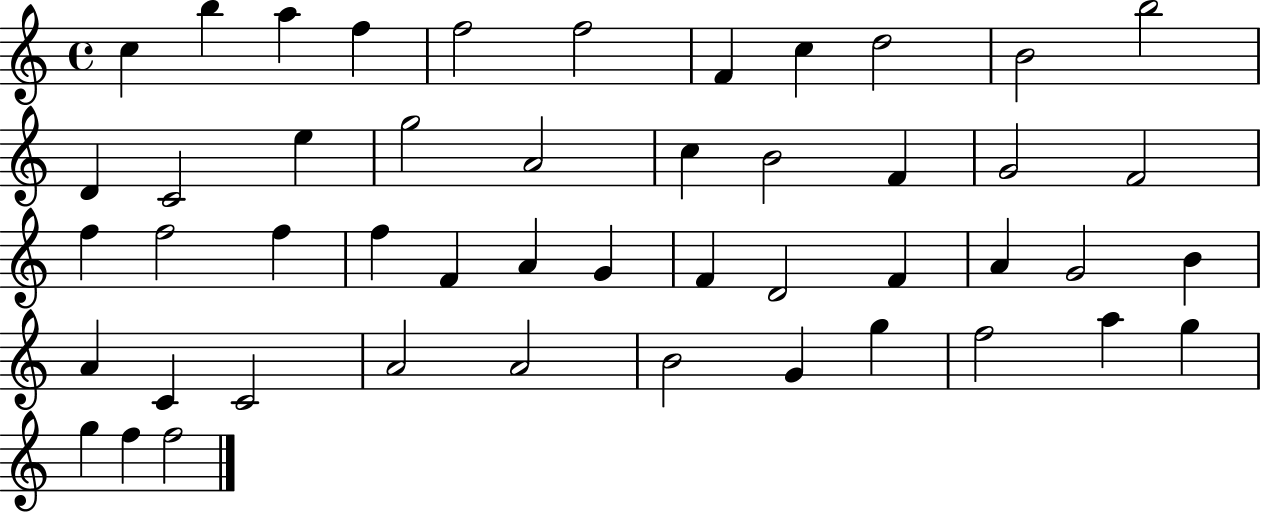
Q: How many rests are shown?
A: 0